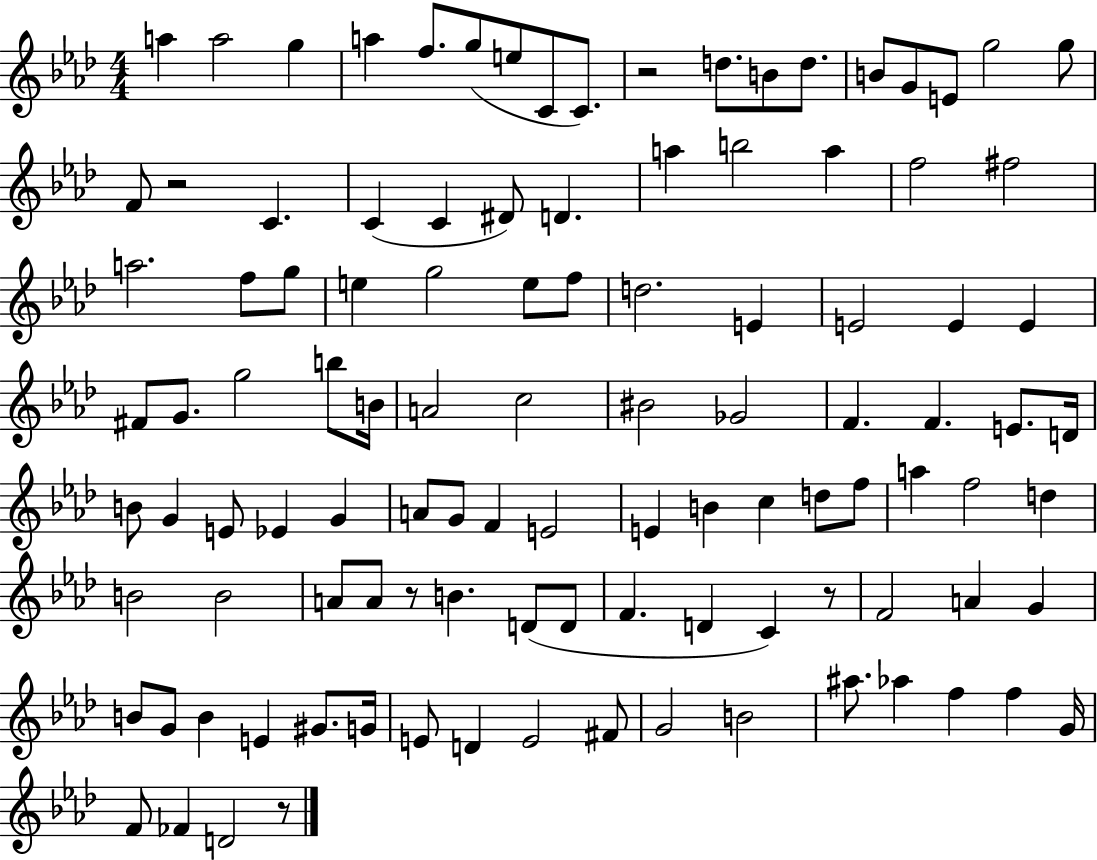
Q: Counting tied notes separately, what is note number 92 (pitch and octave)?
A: E4